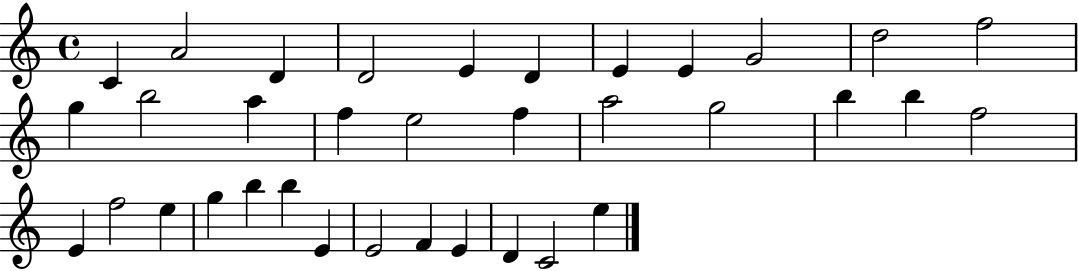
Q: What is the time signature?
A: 4/4